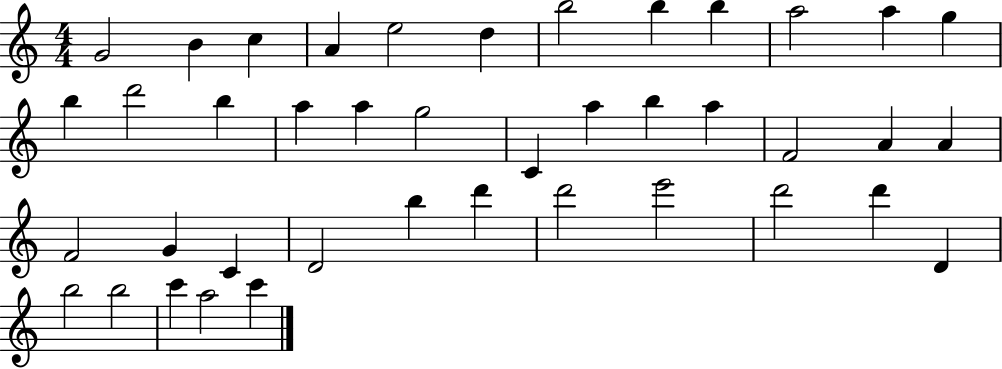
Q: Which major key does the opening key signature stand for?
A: C major